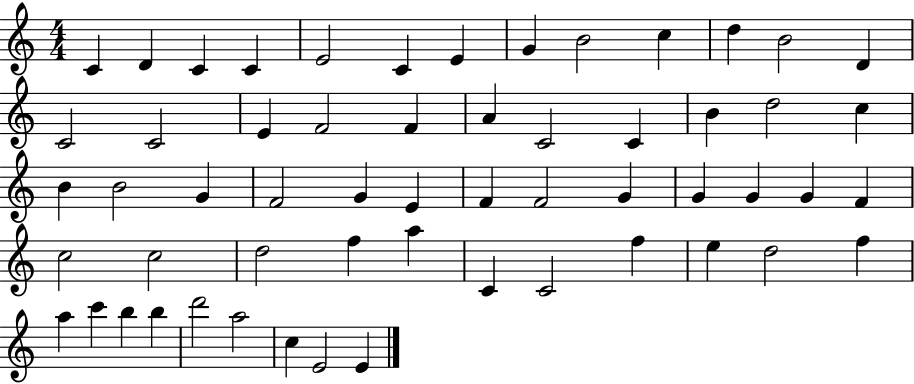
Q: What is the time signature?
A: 4/4